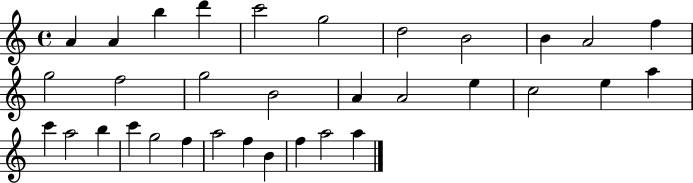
A4/q A4/q B5/q D6/q C6/h G5/h D5/h B4/h B4/q A4/h F5/q G5/h F5/h G5/h B4/h A4/q A4/h E5/q C5/h E5/q A5/q C6/q A5/h B5/q C6/q G5/h F5/q A5/h F5/q B4/q F5/q A5/h A5/q